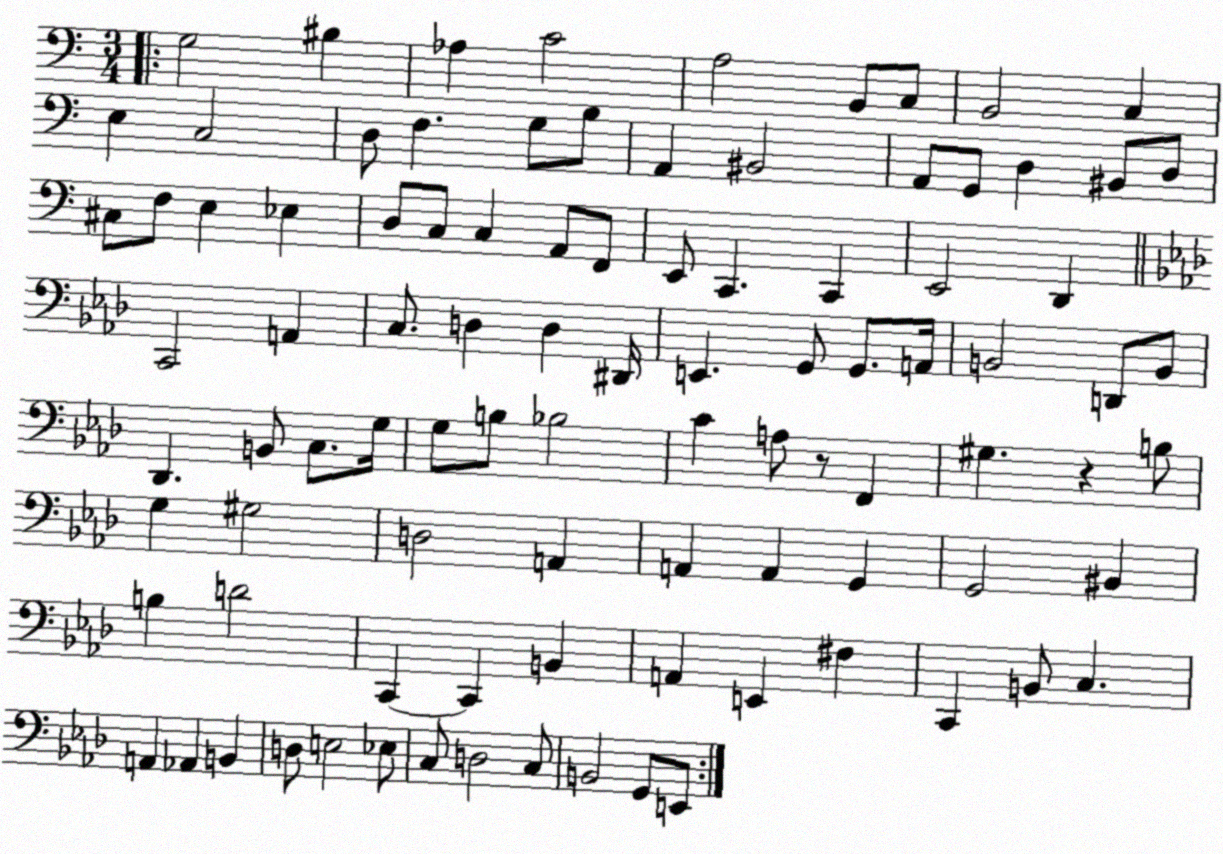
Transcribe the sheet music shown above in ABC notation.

X:1
T:
M:3/4
L:1/8
K:C clef=bass
|: G,4 ^B,2 | _A,2 C4 | A,4 B,, C, | B,,4 C,2 |
E,2 C,4 | D, F,3 G, B, | A,,2 ^B,,4 | A,, G,, D,2 ^B,, D, |
^C, F, E,2 _E,2 | D, C, C,2 A,, F,, | E,, C,,3 C,,2 | E,,4 D,,2 ||
K:Fm clef=bass
C,,4 =A,,2 | C,3/2 =D,2 =D,2 ^D,,/2 | =E,,3 G,, G,,3/2 =A,,/2 | =B,,4 =D,, =B,, |
D,,3 =B,, C,3/2 G,/2 | G, =B, _B,4 | C2 =A, z F,,2 | ^G,3 z2 =B, |
G,2 ^G,4 | =D,4 =A,,2 | =A,,2 =A,,2 G,,2 | G,,4 ^B,,2 |
=B,2 =D4 | C,,2- C,,2 =B,,2 | =A,,2 =E,,2 ^F,2 | C,,2 =B,, C,3 |
=A,,2 _A,,2 =B,,2 | =D, =E,4 _E, | C, =D,4 C, | =B,,4 G,, =E,, :|